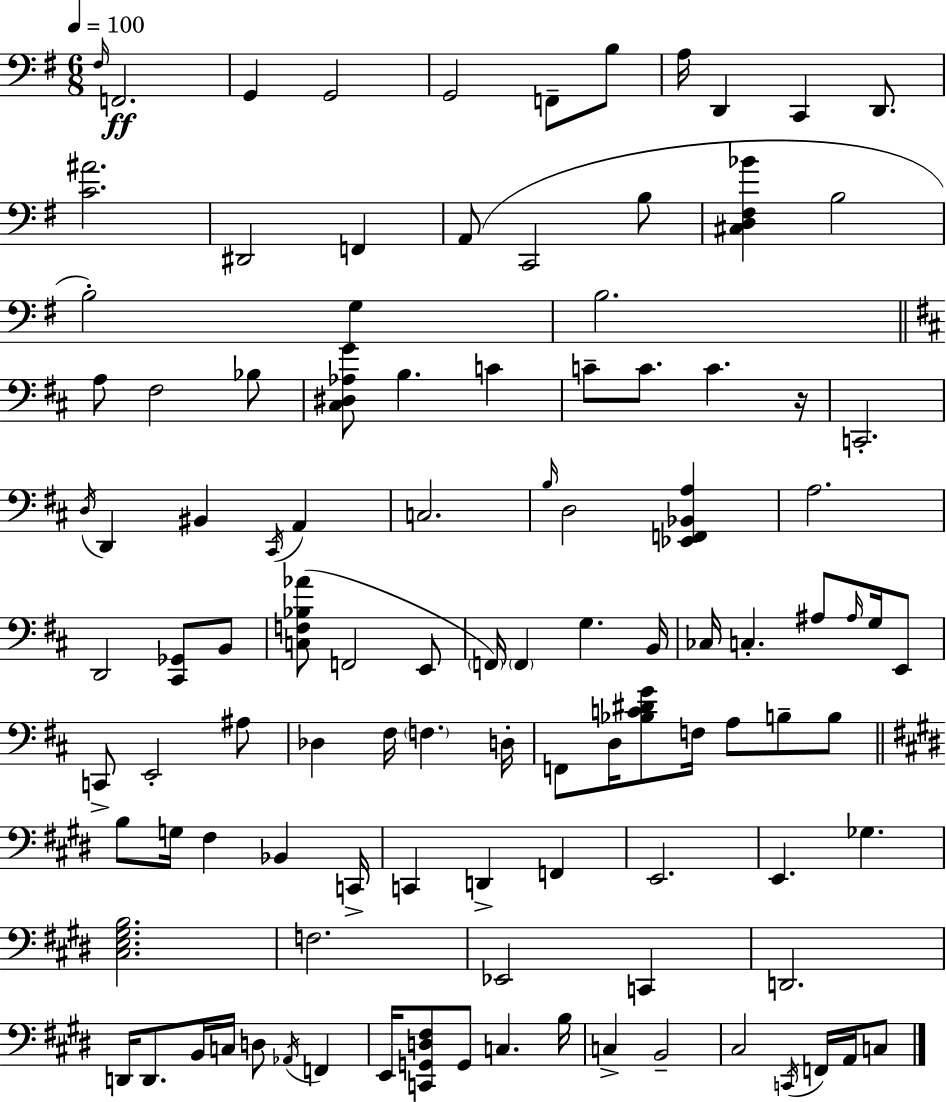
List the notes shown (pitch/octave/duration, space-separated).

{F#3/s} F2/h. G2/q G2/h G2/h F2/e B3/e A3/s D2/q C2/q D2/e. [C4,A#4]/h. D#2/h F2/q A2/e C2/h B3/e [C#3,D3,F#3,Bb4]/q B3/h B3/h G3/q B3/h. A3/e F#3/h Bb3/e [C#3,D#3,Ab3,G4]/e B3/q. C4/q C4/e C4/e. C4/q. R/s C2/h. {D3/s} D2/q B#2/q {C#2/s} A2/q C3/h. {B3/s} D3/h [Eb2,F2,Bb2,A3]/q A3/h. D2/h [C#2,Gb2]/e B2/e [C3,F3,Bb3,Ab4]/e F2/h E2/e F2/s F2/q G3/q. B2/s Cb3/s C3/q. A#3/e {A#3/s} G3/s E2/e C2/e E2/h A#3/e Db3/q F#3/s F3/q. D3/s F2/e D3/s [Bb3,C4,D#4,G4]/e F3/s A3/e B3/e B3/e B3/e G3/s F#3/q Bb2/q C2/s C2/q D2/q F2/q E2/h. E2/q. Gb3/q. [C#3,E3,G#3,B3]/h. F3/h. Eb2/h C2/q D2/h. D2/s D2/e. B2/s C3/s D3/e {Ab2/s} F2/q E2/s [C2,G2,D3,F#3]/e G2/e C3/q. B3/s C3/q B2/h C#3/h {C2/s} F2/s A2/s C3/e